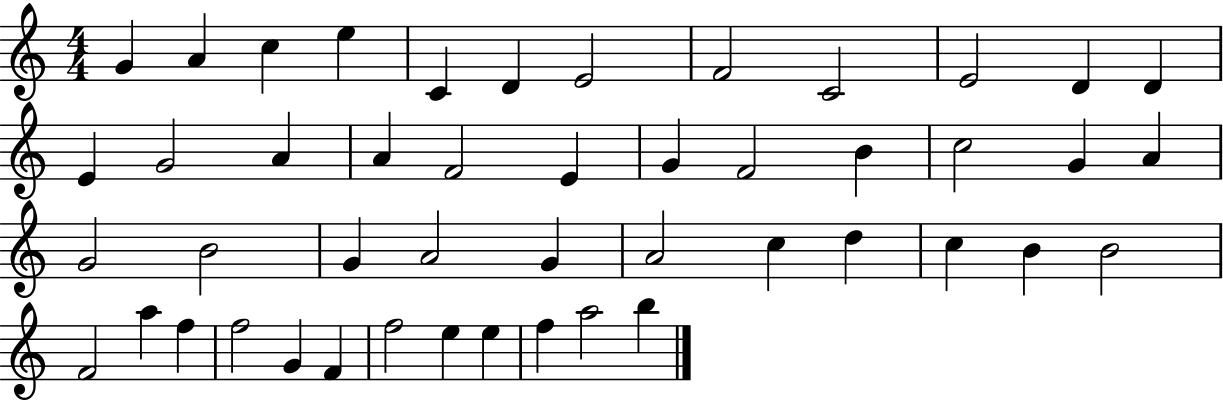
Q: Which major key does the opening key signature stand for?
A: C major